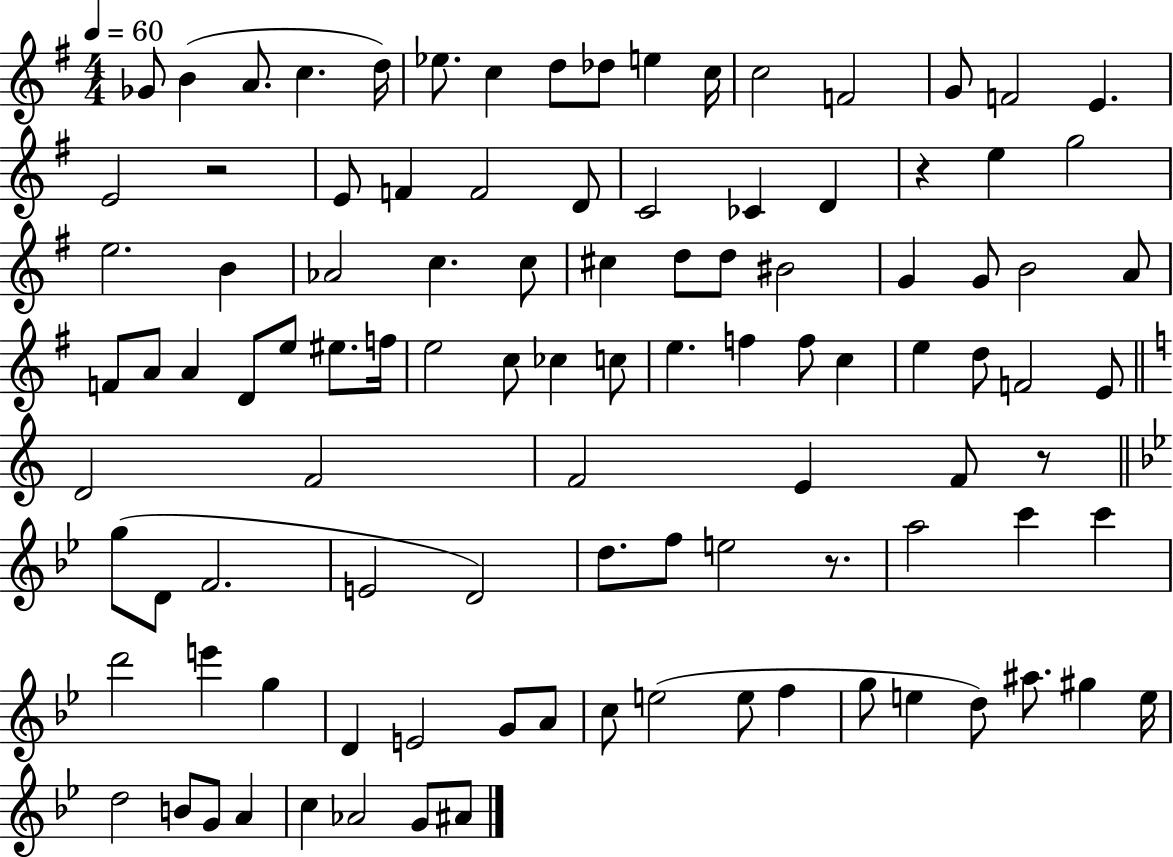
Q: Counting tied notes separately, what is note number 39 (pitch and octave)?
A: A4